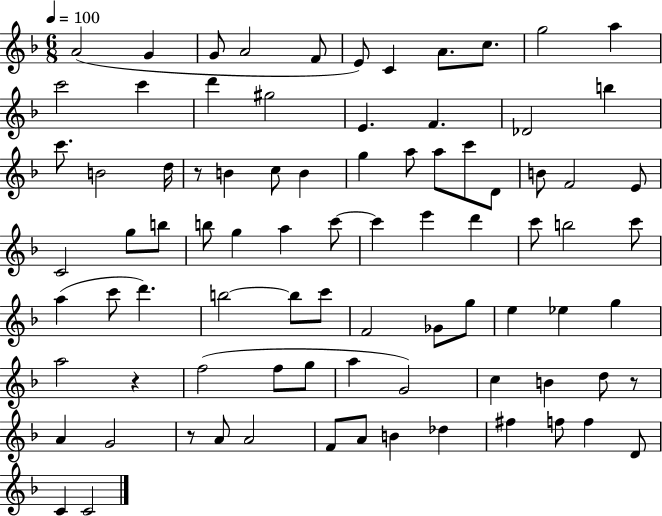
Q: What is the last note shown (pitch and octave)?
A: C4